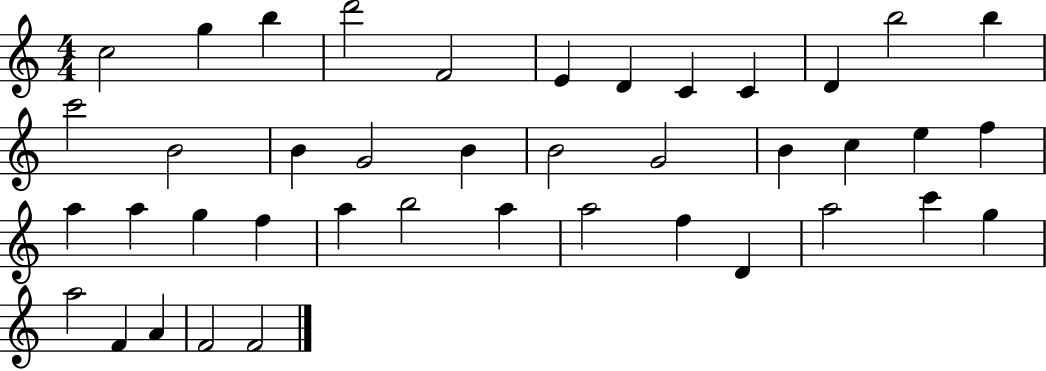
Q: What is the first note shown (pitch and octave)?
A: C5